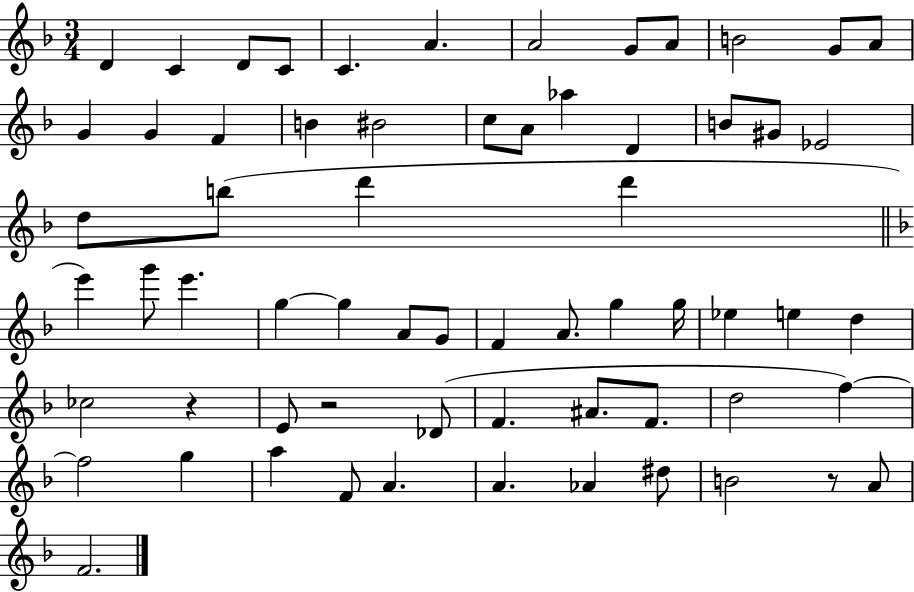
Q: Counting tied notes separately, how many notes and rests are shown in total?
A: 64